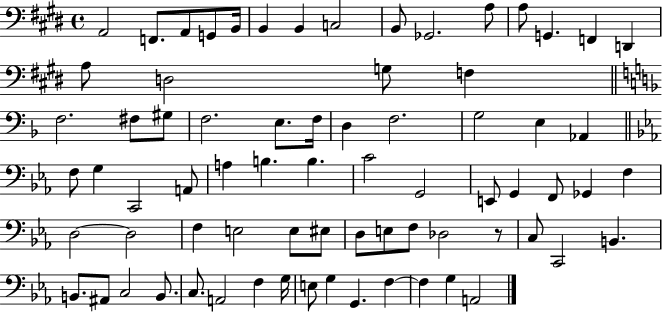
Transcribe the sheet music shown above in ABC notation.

X:1
T:
M:C
L:1/8
K:E clef=bass
A,,4 =F,,3/2 A,, =G,, B,,/2 | B,,2 B,,2 =C,4 | B,, _G,,6 A, | A, =G,,3 =F,,2 =D,,2 |
A, =D,4 =G, =F,2 ||
K:F clef=bass
F,6 ^F, ^G, | F,6 E,3/2 F,/2 | D,2 F,6 | G,4 E,2 _A,,2 ||
K:Eb clef=bass
F, G,2 C,,4 =A,, | =A,2 =B,3 =B,3 | C4 G,,4 | =E,, G,,2 F,, _G,,2 F,2 |
D,4- D,4 | F,2 =E,4 =E, ^E, | D, =E, F, _D,4 z | C, C,,4 =B,,3 |
=B,,3/2 ^A,, C,4 =B,,3/2 | C,3/2 =A,,4 F,2 G,/2 | =E, G,2 G,,3 F,2- | F,2 G,2 =A,,4 |]